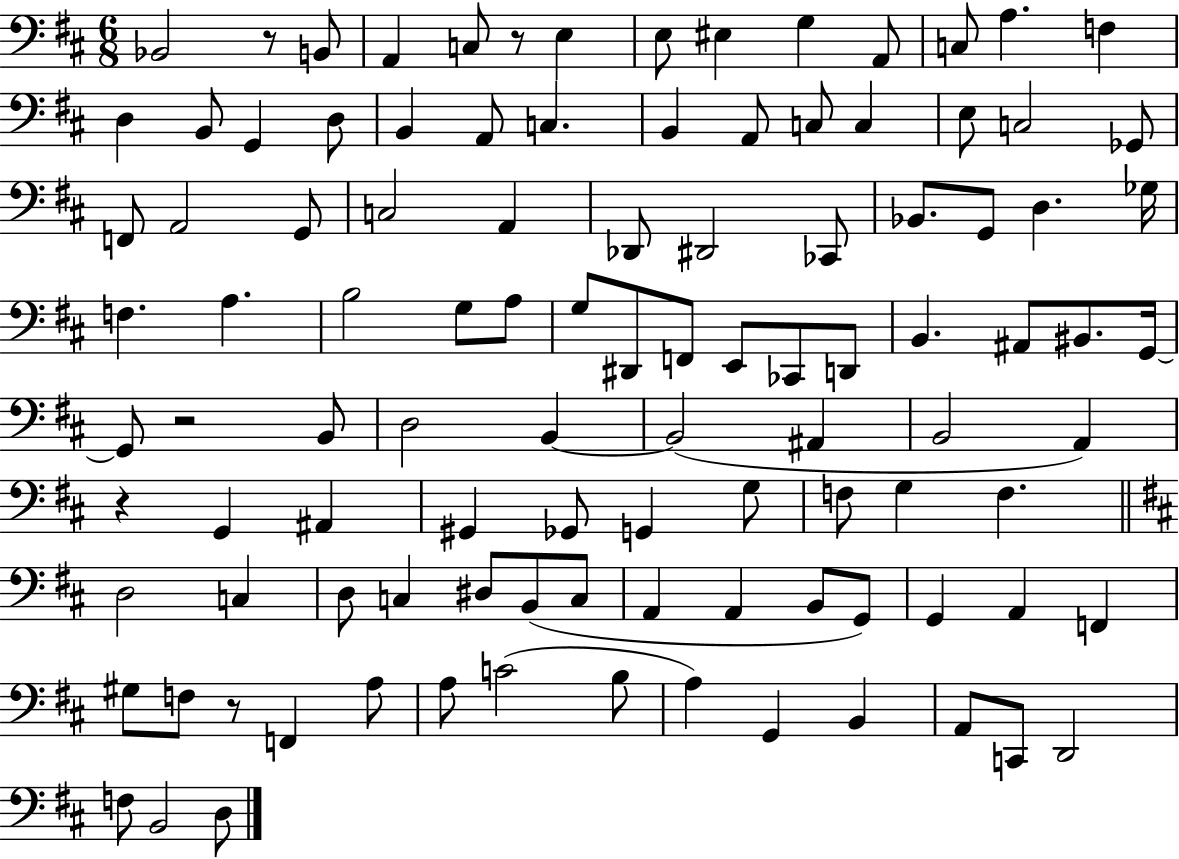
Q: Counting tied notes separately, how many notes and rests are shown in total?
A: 105